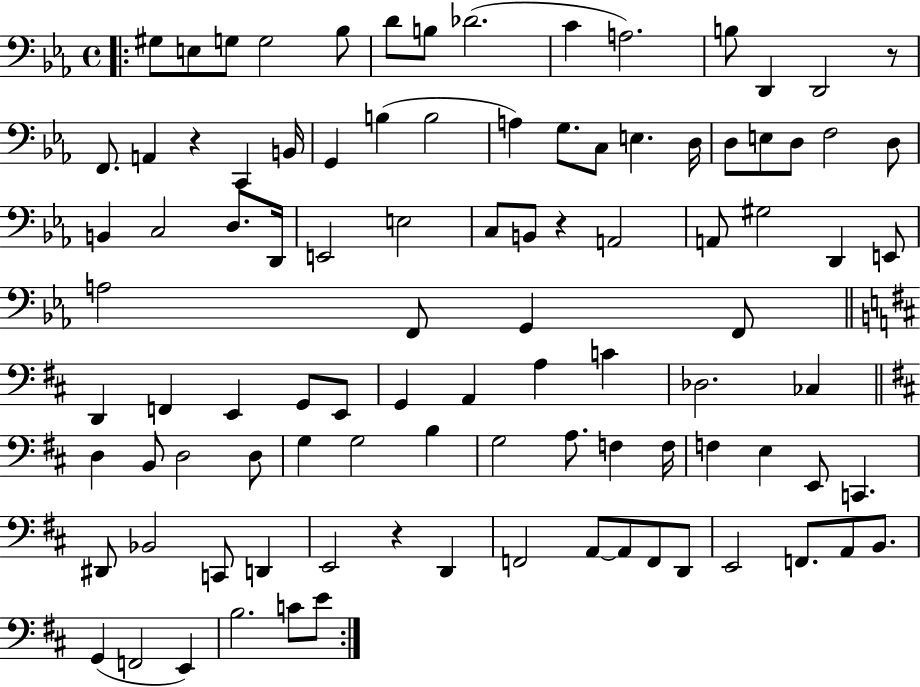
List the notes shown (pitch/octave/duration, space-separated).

G#3/e E3/e G3/e G3/h Bb3/e D4/e B3/e Db4/h. C4/q A3/h. B3/e D2/q D2/h R/e F2/e. A2/q R/q C2/q B2/s G2/q B3/q B3/h A3/q G3/e. C3/e E3/q. D3/s D3/e E3/e D3/e F3/h D3/e B2/q C3/h D3/e. D2/s E2/h E3/h C3/e B2/e R/q A2/h A2/e G#3/h D2/q E2/e A3/h F2/e G2/q F2/e D2/q F2/q E2/q G2/e E2/e G2/q A2/q A3/q C4/q Db3/h. Cb3/q D3/q B2/e D3/h D3/e G3/q G3/h B3/q G3/h A3/e. F3/q F3/s F3/q E3/q E2/e C2/q. D#2/e Bb2/h C2/e D2/q E2/h R/q D2/q F2/h A2/e A2/e F2/e D2/e E2/h F2/e. A2/e B2/e. G2/q F2/h E2/q B3/h. C4/e E4/e